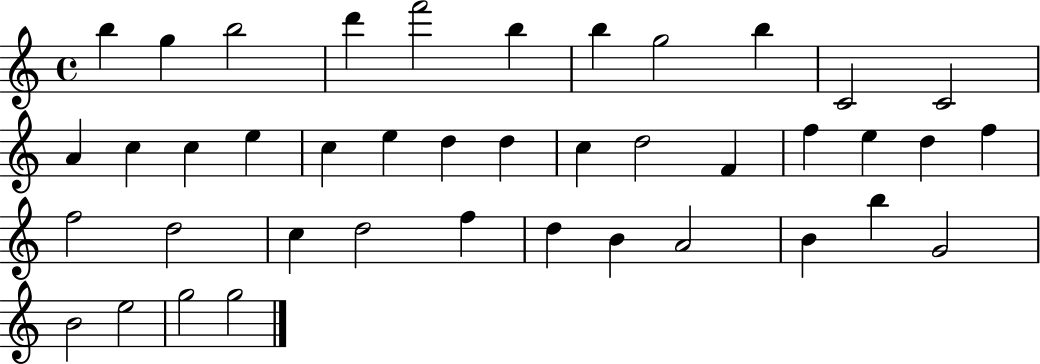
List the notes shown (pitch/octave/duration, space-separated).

B5/q G5/q B5/h D6/q F6/h B5/q B5/q G5/h B5/q C4/h C4/h A4/q C5/q C5/q E5/q C5/q E5/q D5/q D5/q C5/q D5/h F4/q F5/q E5/q D5/q F5/q F5/h D5/h C5/q D5/h F5/q D5/q B4/q A4/h B4/q B5/q G4/h B4/h E5/h G5/h G5/h